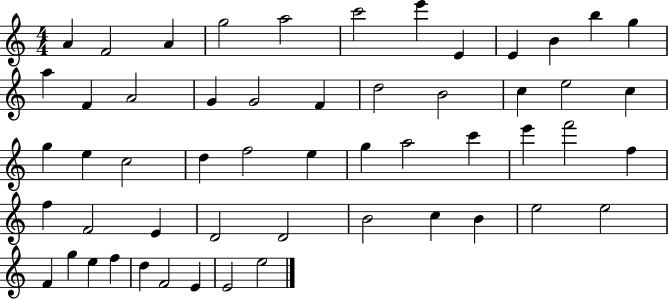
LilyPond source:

{
  \clef treble
  \numericTimeSignature
  \time 4/4
  \key c \major
  a'4 f'2 a'4 | g''2 a''2 | c'''2 e'''4 e'4 | e'4 b'4 b''4 g''4 | \break a''4 f'4 a'2 | g'4 g'2 f'4 | d''2 b'2 | c''4 e''2 c''4 | \break g''4 e''4 c''2 | d''4 f''2 e''4 | g''4 a''2 c'''4 | e'''4 f'''2 f''4 | \break f''4 f'2 e'4 | d'2 d'2 | b'2 c''4 b'4 | e''2 e''2 | \break f'4 g''4 e''4 f''4 | d''4 f'2 e'4 | e'2 e''2 | \bar "|."
}